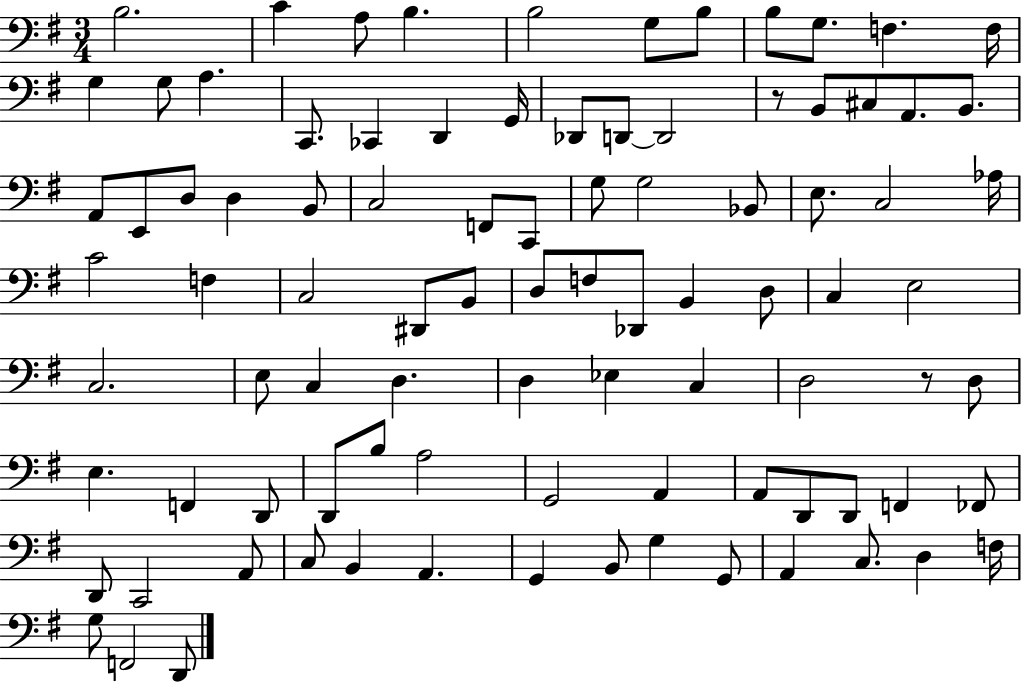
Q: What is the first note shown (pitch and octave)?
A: B3